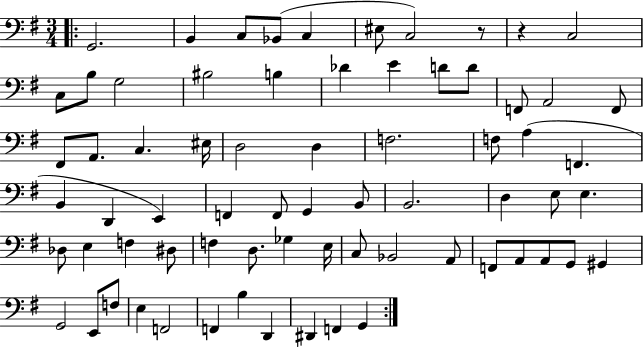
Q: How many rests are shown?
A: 2